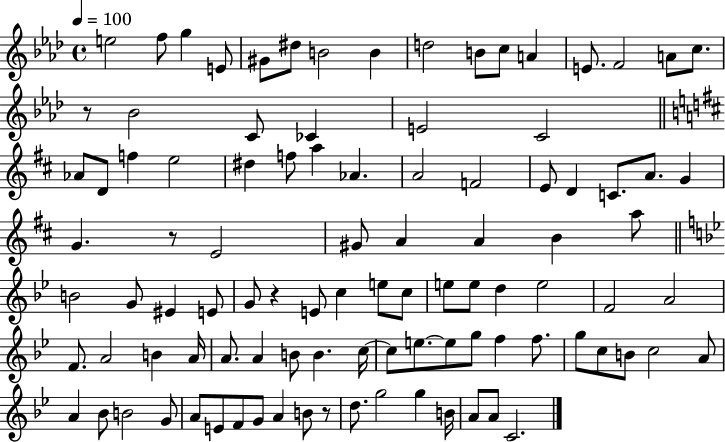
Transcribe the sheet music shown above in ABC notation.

X:1
T:
M:C
L:1/8
Q:1/4=100
K:Ab
=e4 f g2 =E | ^G ^d =B4 =B2 | =d4 =B c =A2 | =E3/2 F4 =A c3/2 |
z B4 C _C2 | =E4 C4 ||
K:D
_A D =f2 e4 | ^d2 =f a2 _A3 | A4 =F4 | E D2 =C3/2 A3/2 G2 |
G3 z E4 | ^G A2 A2 B2 a ||
K:Bb
=B4 G ^E2 =E | G z2 =E c2 =e c | =e =e d2 =e4 | F4 A4 |
F3/2 A4 =B2 A/2 | A3/2 A2 =B =B3 c/2- | c =e3/2- =e g f2 f3/2 | g c =B c4 A |
A2 B =B4 G | A =E F G A2 =B z | d3/2 g4 g2 =B/2 | A A C6 |]